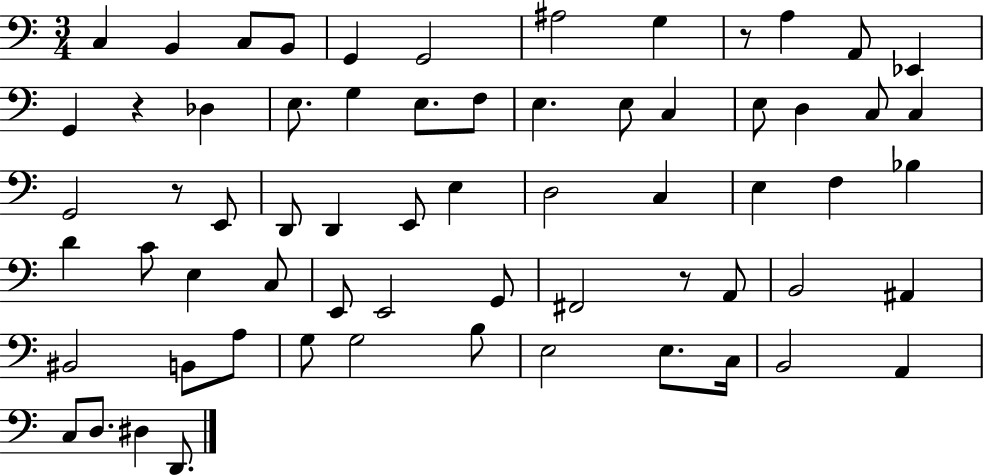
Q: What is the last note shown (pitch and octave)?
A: D2